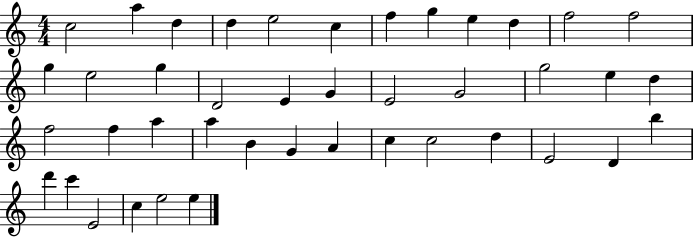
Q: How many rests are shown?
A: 0